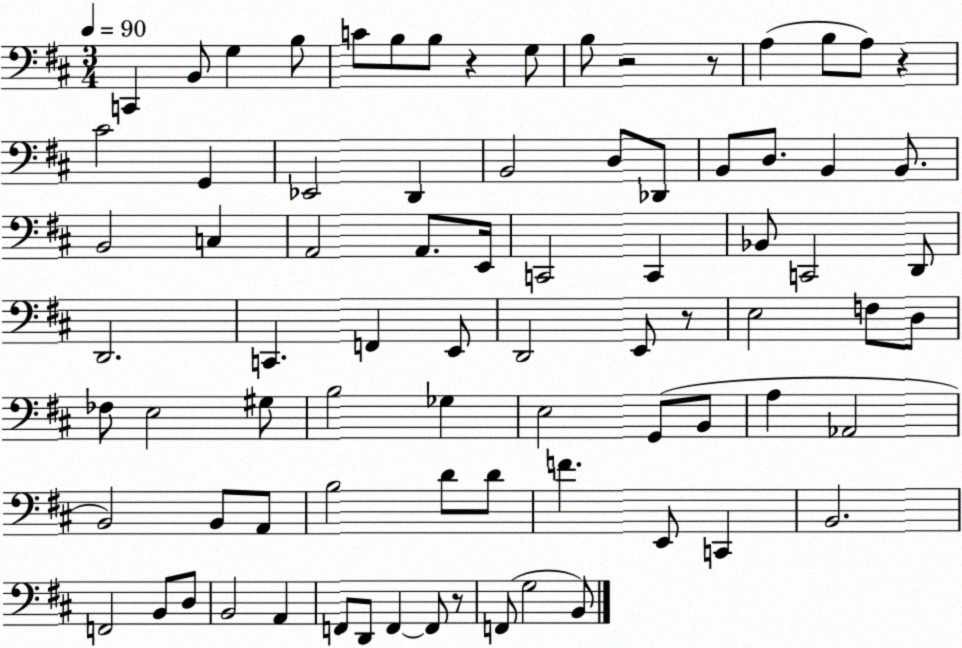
X:1
T:
M:3/4
L:1/8
Q:1/4=90
K:D clef=bass
=C,,2 B,, G,2 B, | =C B, B, z2 G, | B, z4 z | (A,2 B, A,) z2 |
C4 G,,2 | _E,,4 D,,2 | B,,4 D, _D,, | B,, D,3/2 B,,2 B,,3/2 |
B,,4 =C,2 | A,,4 A,,3/2 E,,/2 | =C,,4 =C,,2 | _B,, =C,,4 D,, |
D,,6 | =C,,3 =F,,2 E,, | D,,4 E,, z | E,4 =F, D, |
_F, E,4 ^G, | B,4 _G,2 | E,4 (G,, B,, | A,2 _A,,4 |
B,,4) B,, A,, | B,4 D D | =F3 E,, =C,,2 | B,,6 |
=F,,4 B,, D, | B,,4 A,,2 | =F,, D,, =F,,2- =F,, z | (=F,, G,4 B,,) |]